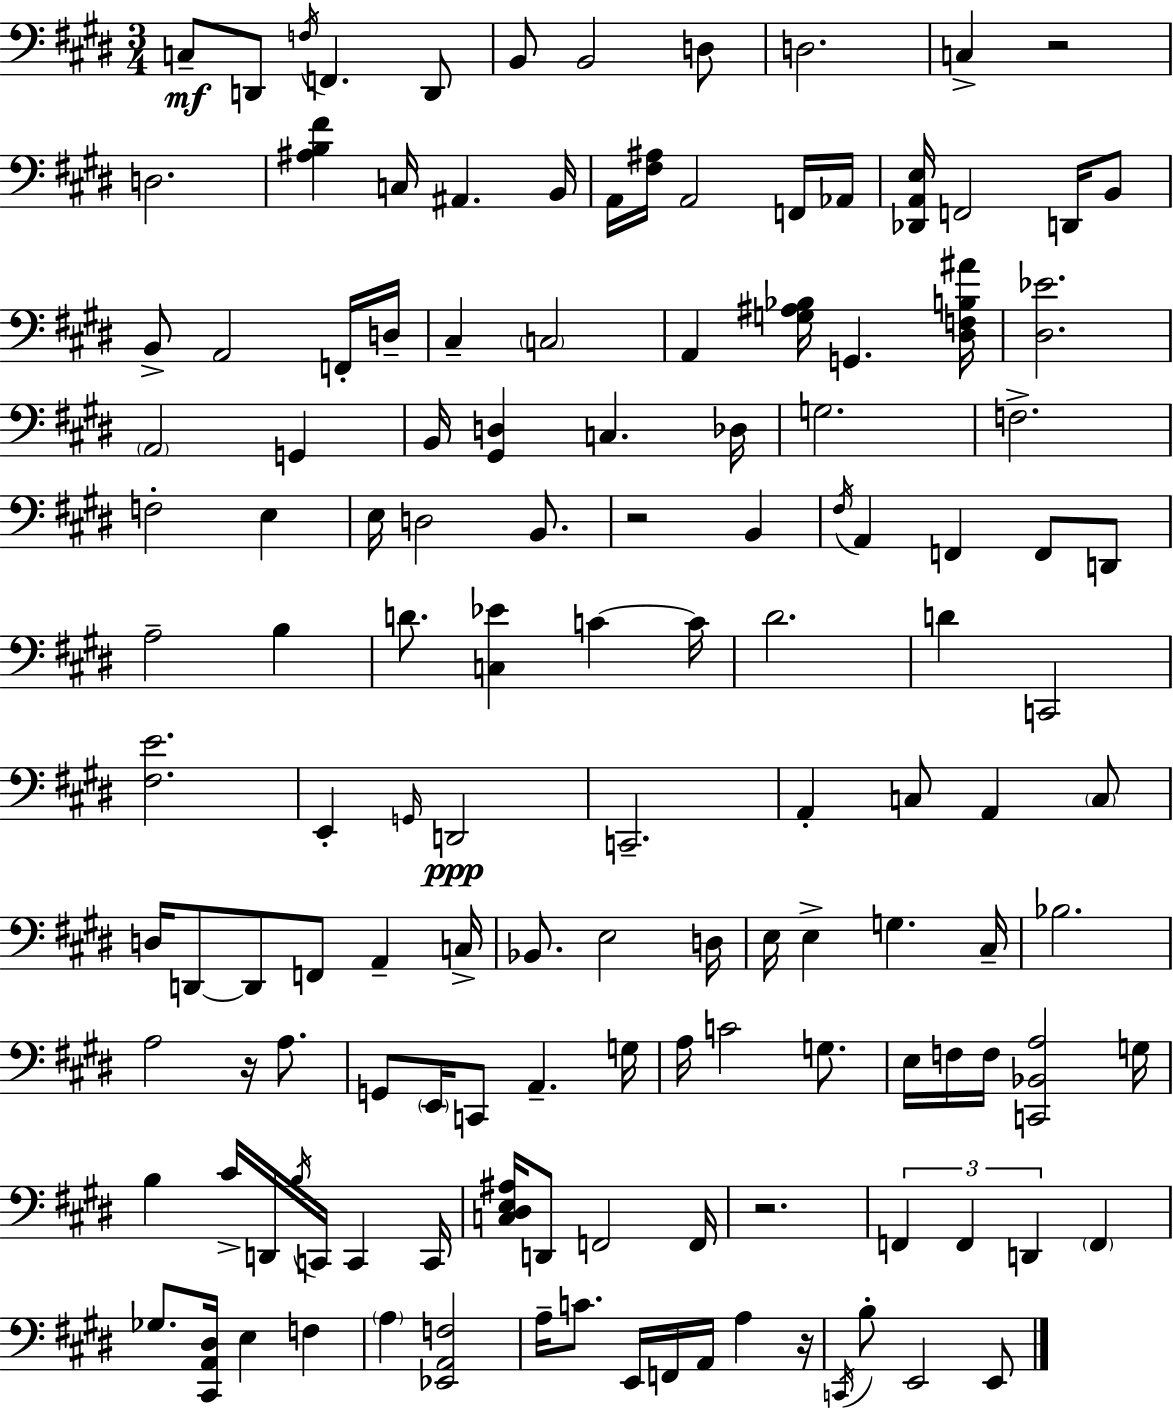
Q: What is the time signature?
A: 3/4